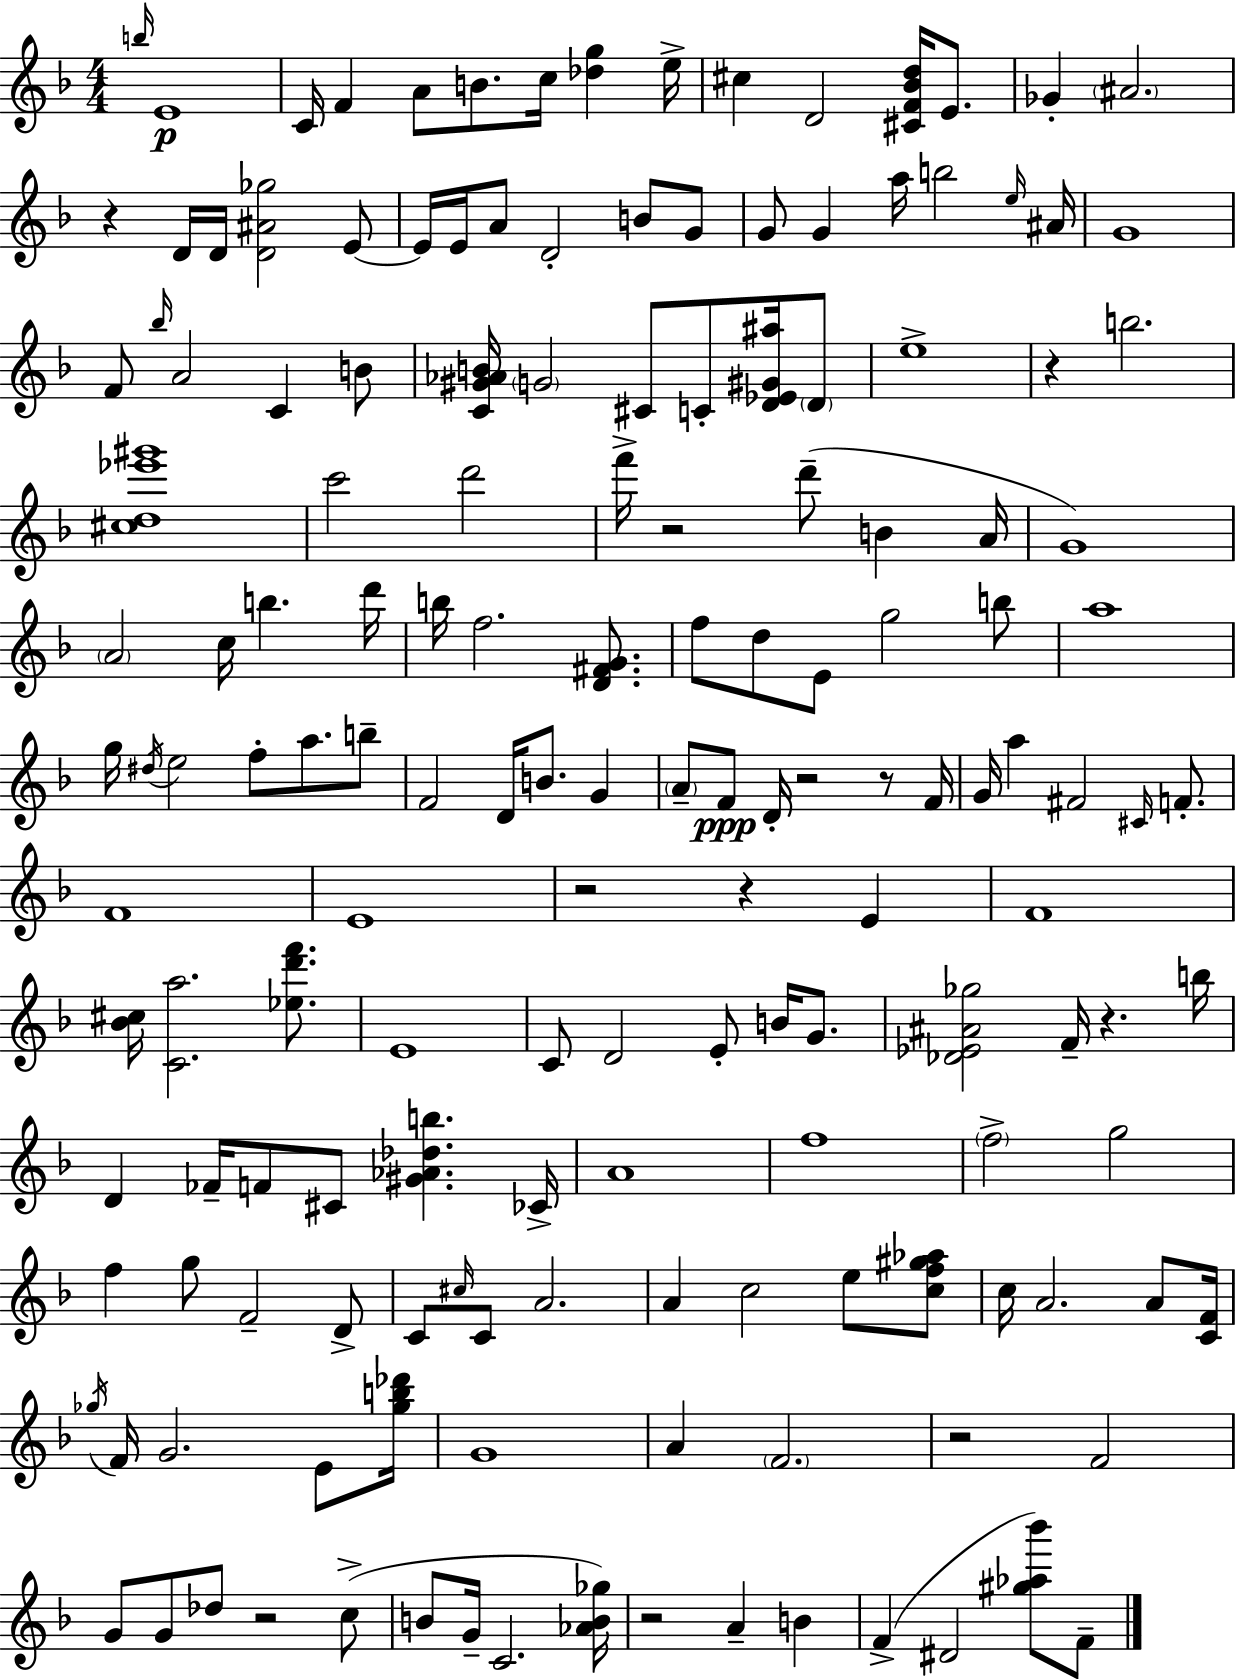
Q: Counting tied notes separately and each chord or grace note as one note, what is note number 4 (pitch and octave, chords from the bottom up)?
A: F4